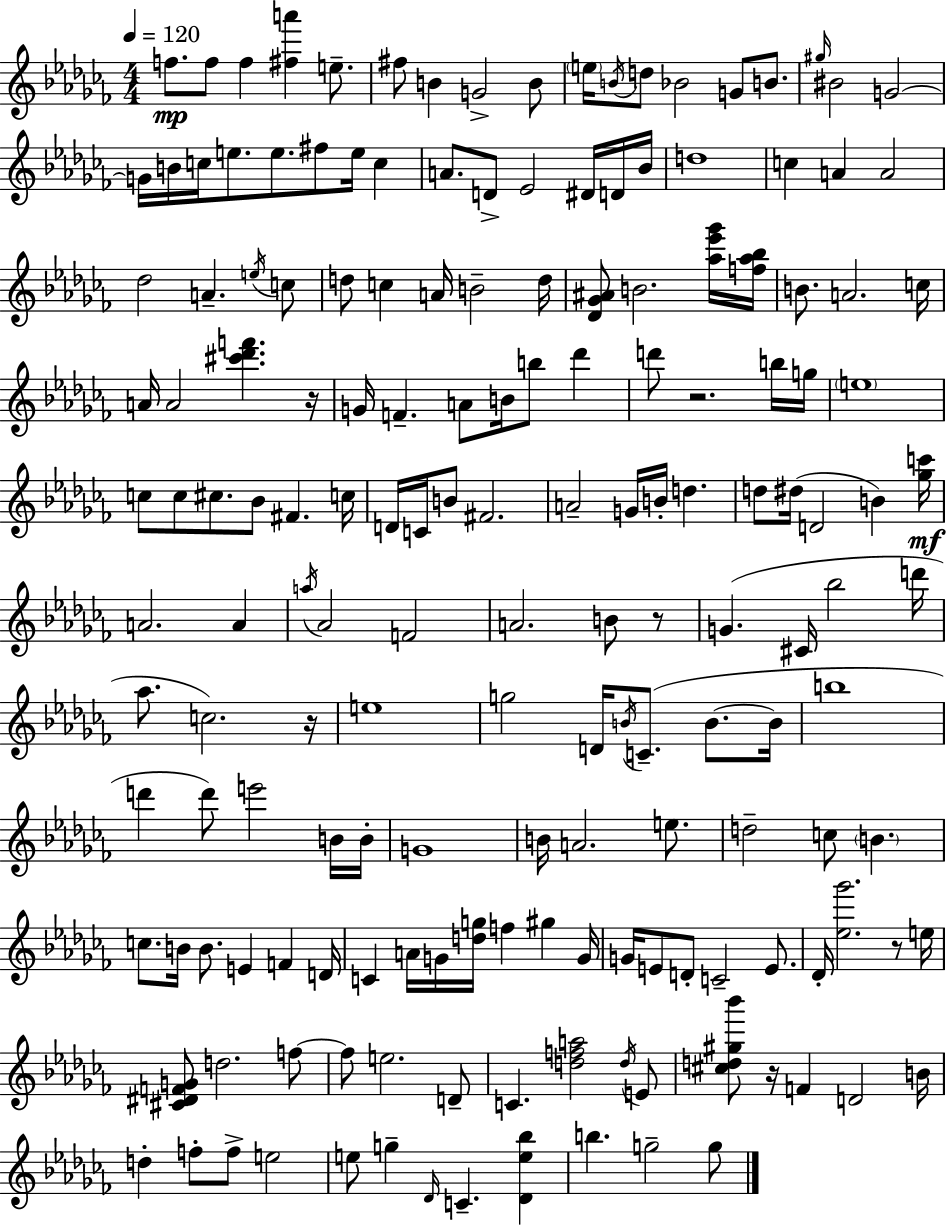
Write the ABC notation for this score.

X:1
T:
M:4/4
L:1/8
Q:1/4=120
K:Abm
!mp!=f3/2 =f =f2 [^f=a']2 !tenuto!=e3/2 | ^f =B2 !accent!=G4 =B | =e/2 {/=B/2} =d _B4 =G =B3/2 | {^g/2} ^B4 =G4- |
=G/2 =B/2 =c/2 =e3/2 =e3/2 ^f =e/2 =c2 | =A3/2 !accent!=D E4 ^D/2 =D/2 B/2 | =d8 | =c2 =A2 =A4 |
d4 !tenuto!=A3 {/=e/2} =c | =d =c2 =A/2 !tenuto!=B4 =d/2 | [DG^A] =B6 [_ae'g']/2 [=f_a_b]/2 | =B3/2 =A6 =c/2 |
=A/2 =A4 [^c'd'=f']3 z/2 | =G/2 !tenuto!=F3 =A =B/2 =b d'2 | =d' z6 =b/2 =g/2 | =e8 |
=c =c ^c3/2 B ^F3 =c/2 | =D/2 =C/2 =B ^F6 | !tenuto!=A4 =G/2 .=B/2 =d3 | =d (^d/2 =D4 =B2) !mf![g=c']/2 |
=A6 =A2 | {/=a/2} _A4 =F4 | =A6 =B z | (=G3 ^C/2 b4 =d'/2 |
a3/2 =c6) z/2 | =e8 | =g4 =D/2 {/=B/2} (!tenuto!=C3/2 =B3/2- =B/2 | =b8 |
=d'2 =d') =e'4 =B/2 .=B/2 | =G8 | =B/2 =A6 =e3/2 | !tenuto!=d4 =c =B3 |
=c3/2 =B/2 =B3/2 =E2 =F2 =D/2 | =C2 =A/2 =G/2 [=d=g]/2 =f2 ^g2 =G/2 | =G/2 =E .=D !tenuto!=C4 =E3/2 | .D/2 [eg']6 z =e/2 |
[^C^D=F=G] =d6 =f- | =f =e6 !tenuto!=D | =C3 [=d=f=a]4 {/=d/2} =E | [^c=d^gb'] z/2 =F2 =D4 =B/2 |
.=d2 .=f !accent!=f =e4 | =e !tenuto!=g2 {D/2} !tenuto!=C3 [D=eb]2 | =b3 !tenuto!=g4 =g |]